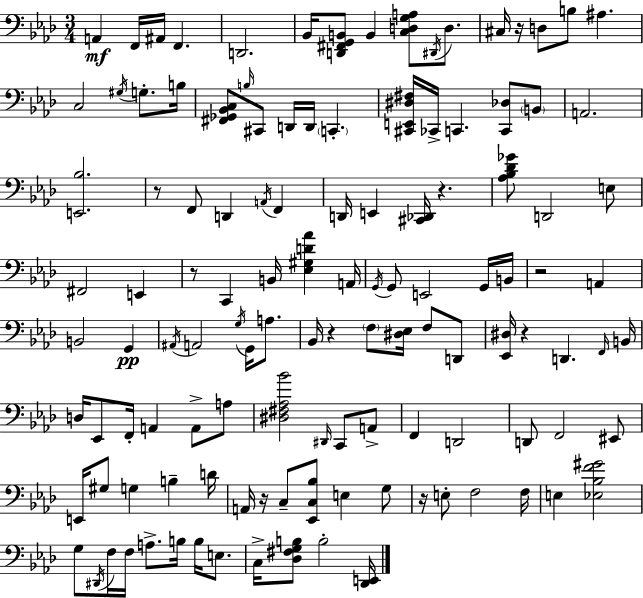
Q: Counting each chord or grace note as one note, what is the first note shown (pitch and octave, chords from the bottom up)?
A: A2